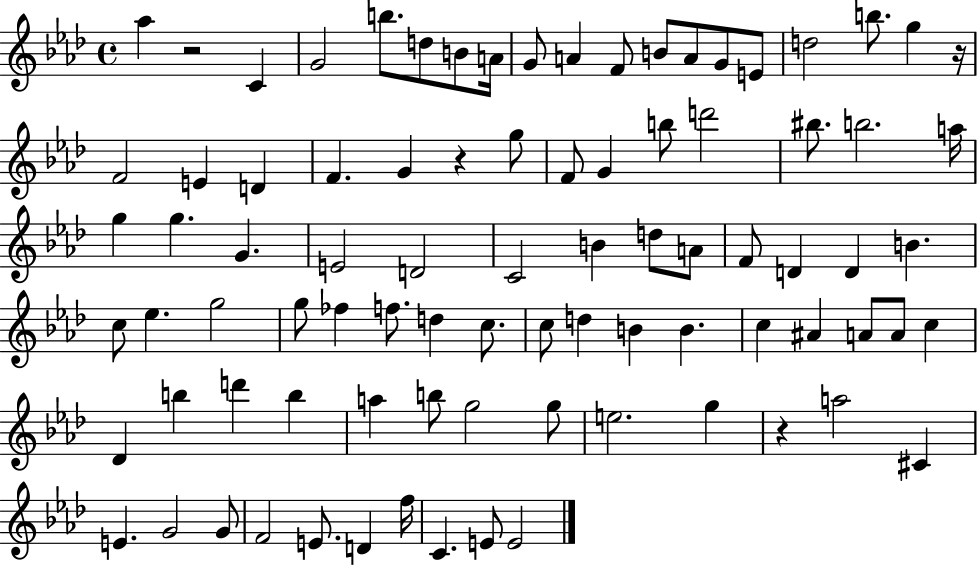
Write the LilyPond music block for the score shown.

{
  \clef treble
  \time 4/4
  \defaultTimeSignature
  \key aes \major
  aes''4 r2 c'4 | g'2 b''8. d''8 b'8 a'16 | g'8 a'4 f'8 b'8 a'8 g'8 e'8 | d''2 b''8. g''4 r16 | \break f'2 e'4 d'4 | f'4. g'4 r4 g''8 | f'8 g'4 b''8 d'''2 | bis''8. b''2. a''16 | \break g''4 g''4. g'4. | e'2 d'2 | c'2 b'4 d''8 a'8 | f'8 d'4 d'4 b'4. | \break c''8 ees''4. g''2 | g''8 fes''4 f''8. d''4 c''8. | c''8 d''4 b'4 b'4. | c''4 ais'4 a'8 a'8 c''4 | \break des'4 b''4 d'''4 b''4 | a''4 b''8 g''2 g''8 | e''2. g''4 | r4 a''2 cis'4 | \break e'4. g'2 g'8 | f'2 e'8. d'4 f''16 | c'4. e'8 e'2 | \bar "|."
}